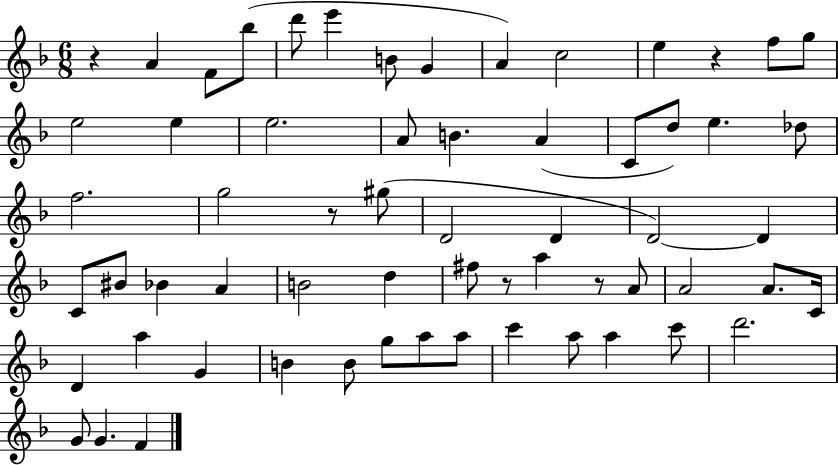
R/q A4/q F4/e Bb5/e D6/e E6/q B4/e G4/q A4/q C5/h E5/q R/q F5/e G5/e E5/h E5/q E5/h. A4/e B4/q. A4/q C4/e D5/e E5/q. Db5/e F5/h. G5/h R/e G#5/e D4/h D4/q D4/h D4/q C4/e B#4/e Bb4/q A4/q B4/h D5/q F#5/e R/e A5/q R/e A4/e A4/h A4/e. C4/s D4/q A5/q G4/q B4/q B4/e G5/e A5/e A5/e C6/q A5/e A5/q C6/e D6/h. G4/e G4/q. F4/q